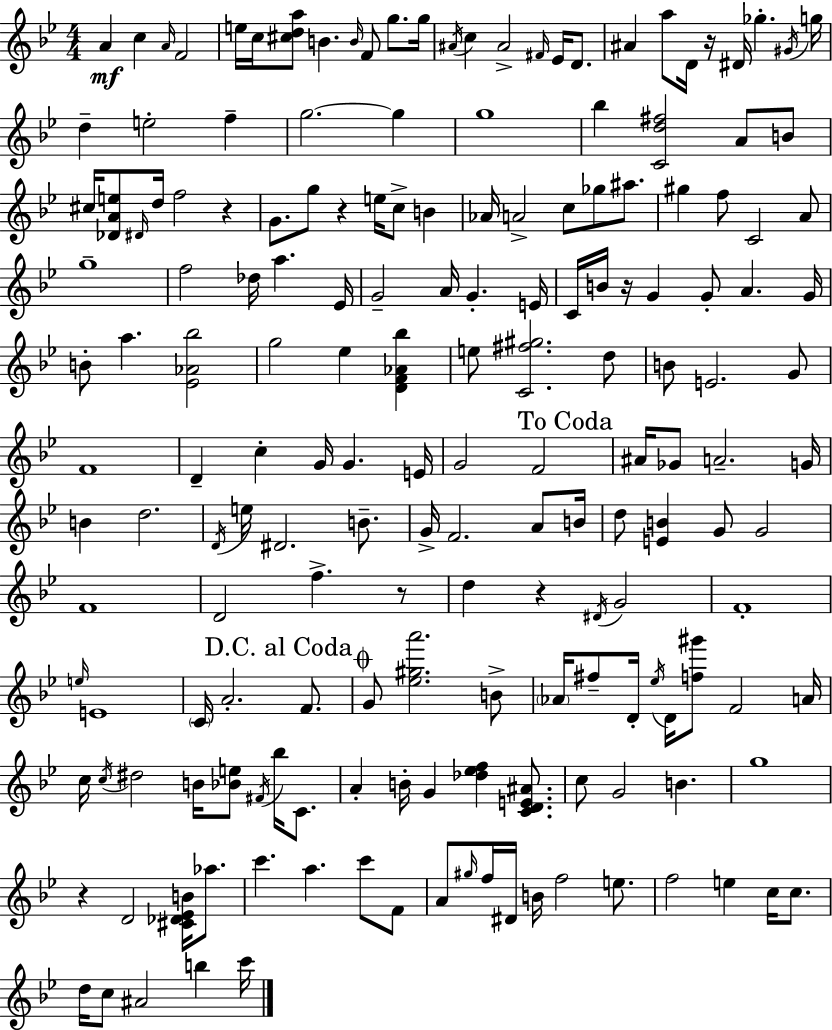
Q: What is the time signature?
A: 4/4